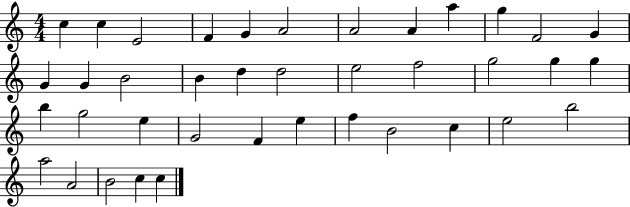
C5/q C5/q E4/h F4/q G4/q A4/h A4/h A4/q A5/q G5/q F4/h G4/q G4/q G4/q B4/h B4/q D5/q D5/h E5/h F5/h G5/h G5/q G5/q B5/q G5/h E5/q G4/h F4/q E5/q F5/q B4/h C5/q E5/h B5/h A5/h A4/h B4/h C5/q C5/q